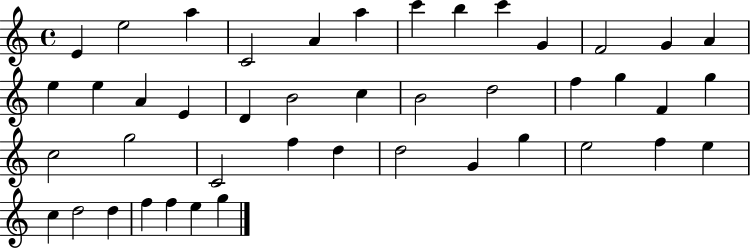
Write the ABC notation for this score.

X:1
T:
M:C
L:1/8
K:C
E2 e4 a2 | C4 A2 a2 | c'2 b2 c'2 G2 | F4 G2 A2 |
e2 e2 A2 E2 | D2 B4 c2 | B4 d4 | f2 g2 F2 g2 |
c4 g4 | C4 f2 d2 | d4 G2 g2 | e4 f2 e2 |
c2 d4 d2 | f2 f2 e2 g2 |]